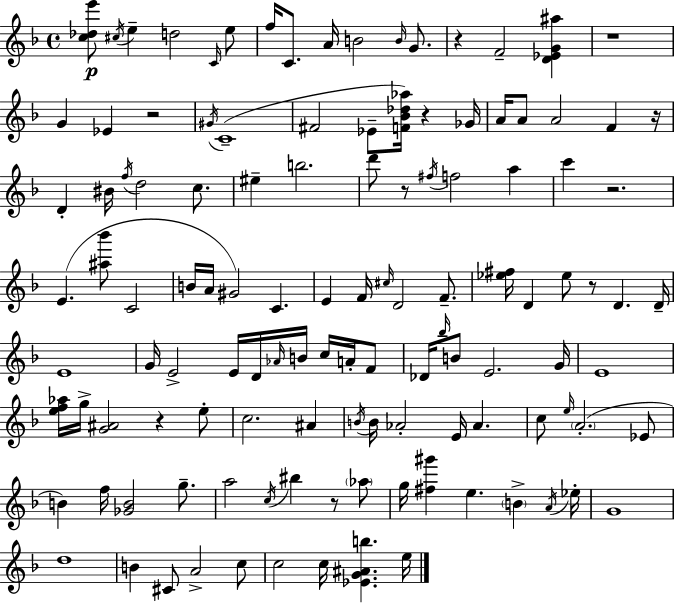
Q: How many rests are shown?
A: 10